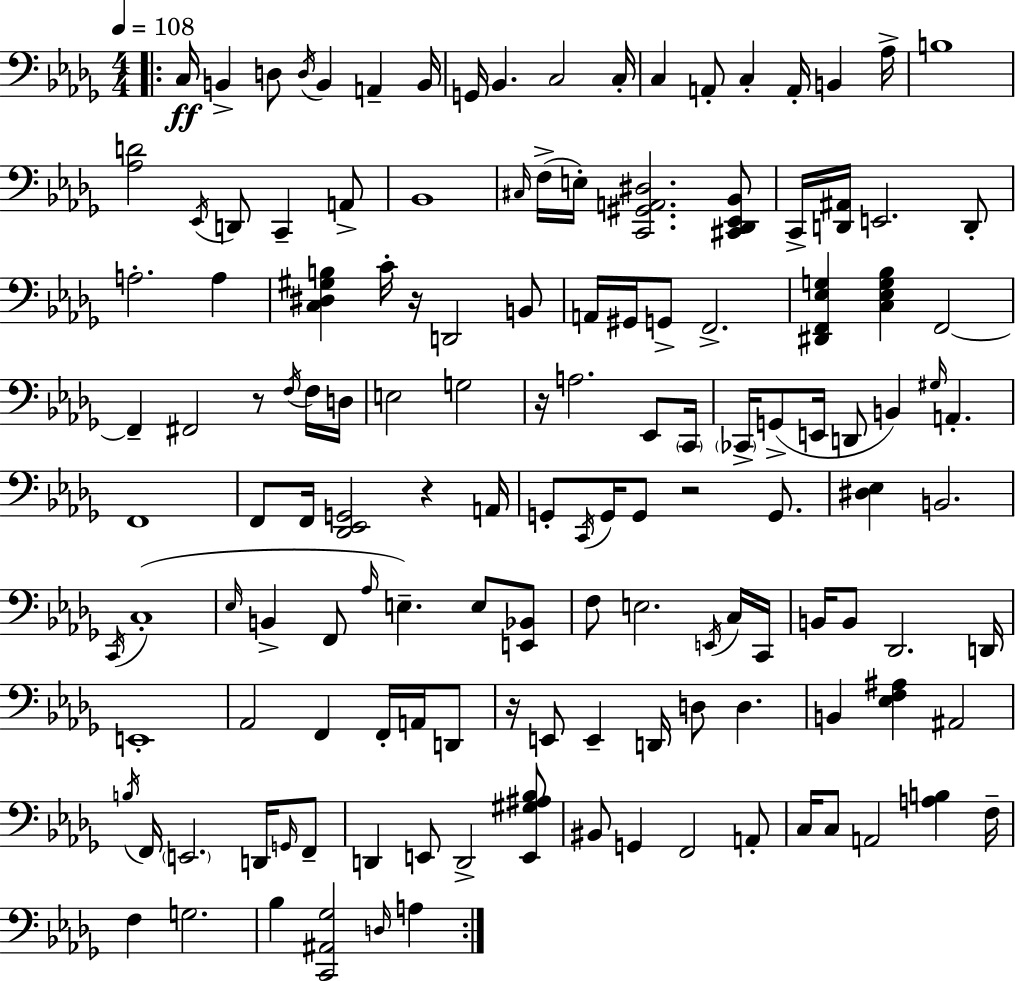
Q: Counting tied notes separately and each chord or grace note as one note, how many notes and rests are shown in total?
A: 138